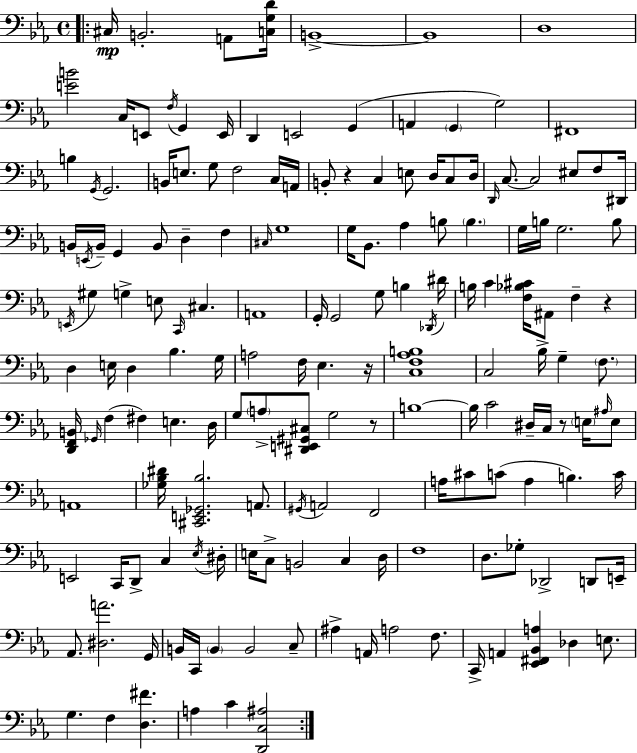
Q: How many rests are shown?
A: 5